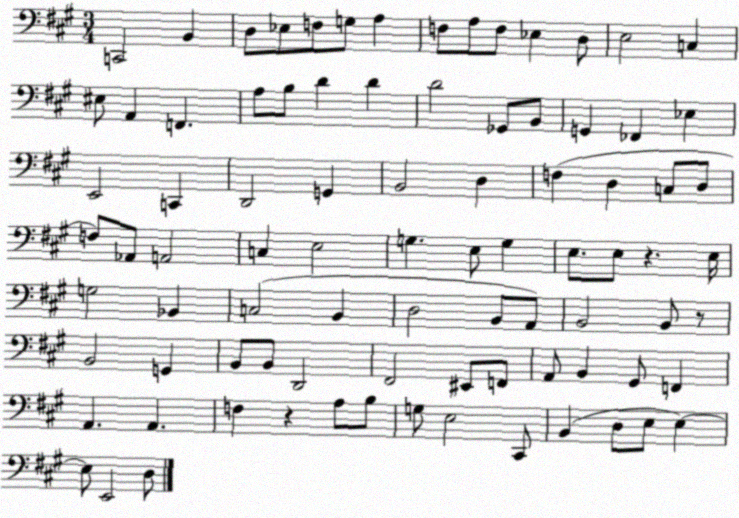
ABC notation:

X:1
T:
M:3/4
L:1/8
K:A clef=bass
=C,,4 B,,2 | D, _E, =F, =G, A,2 | =F, A, =F, _E,2 D, | E,4 =C,2 |
^E, A,,2 =F,,3 | A, B, D2 D2 | D4 _G,, B,, | =G,,2 _F,,2 _E,2 |
E,,4 =C,,2 | D,,4 =G,,2 | B,,4 D,2 | (=F,2 D,2 =C, D, |
=F,) _A,, =A,,4 | =C,2 E,4 | =G,3 E, =G,2 | E,3/2 E, z3 E,/2 |
=G,4 _B,,2 | (=C,4 B,,2 | D,4 B,, A,,) | B,,4 B,, z |
B,,4 =G,,2 | B,, B,, D,,4 | F,,4 ^E,, =F,, | A,, B,,2 G,, =F,,2 |
A,,3 A,,3 | =F,2 z2 A, B, | =G, E,4 C,, | (B,,2 D, E, E,2-) |
E, E,,4 D, |]